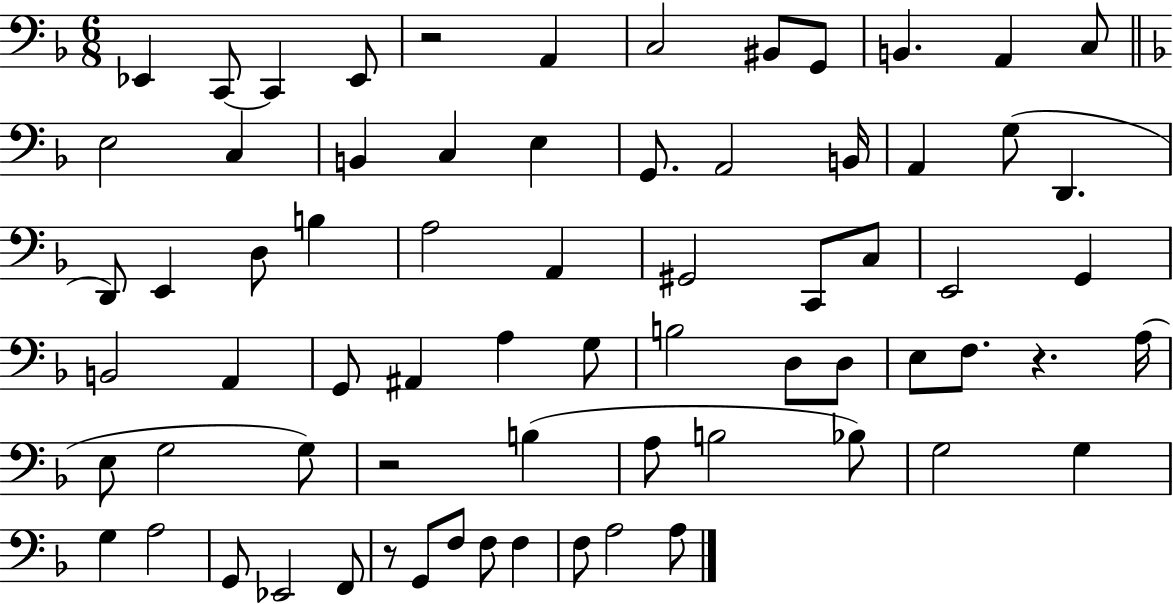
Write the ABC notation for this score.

X:1
T:
M:6/8
L:1/8
K:F clef=bass
_E,,2 C,,- C,,2 _E,, | z4 A,,2 | C,4 ^B,, G,, | =B,,3 A,,2 C, ||
K:F clef=bass
E,4 C,2 | =B,,2 C,2 E,2 | G,,3/2 A,,4 =B,,/2 | A,,2 (G, D,,3 |
D,,) E,,2 D, =B,2 | A,4 A,,2 | ^G,,4 C,, C, | E,,4 G,,2 |
=B,,4 A,,2 | G,, ^A,,2 =A,2 G, | =B,4 D, D, | E, F,3/2 z3 (A,/2 |
E, G,4 G,) | z4 (=B,2 | A, =B,4 _B,) | G,4 G,2 |
G,2 A,4 | G,, _E,,4 F,, | z G,, F, F, F,2 | F, A,4 A, |]